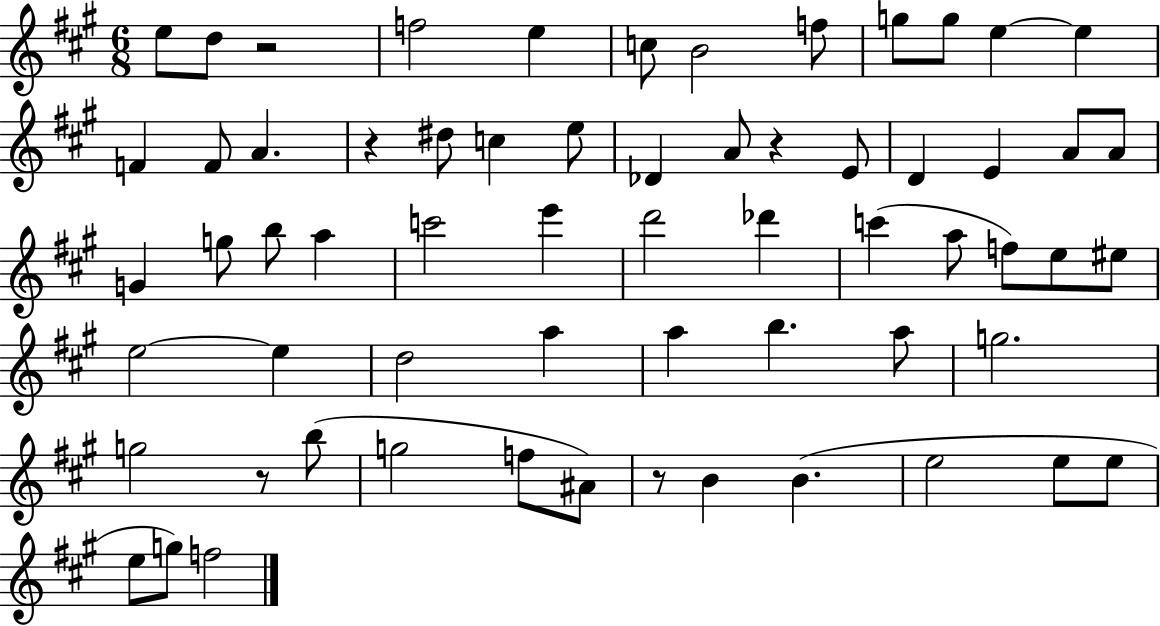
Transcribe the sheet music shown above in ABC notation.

X:1
T:
M:6/8
L:1/8
K:A
e d z4 | =f4 e2 | =c B4 =f | =g =g e2- e2 |
=F2 =F A3 | z2 ^d =c2 e | _D2 A z2 E | D2 E2 A A |
=G2 =g b a2 | =c'4 e'2 | d'4 _d'2 | (=c'2 a =f) e ^e |
e4- e2 | d4 a2 | a2 b3 a | =g6 |
=g4 z (b | =g4 =f ^A) | z B2 (B3 | e4 e e |
e =g) =f4 |]